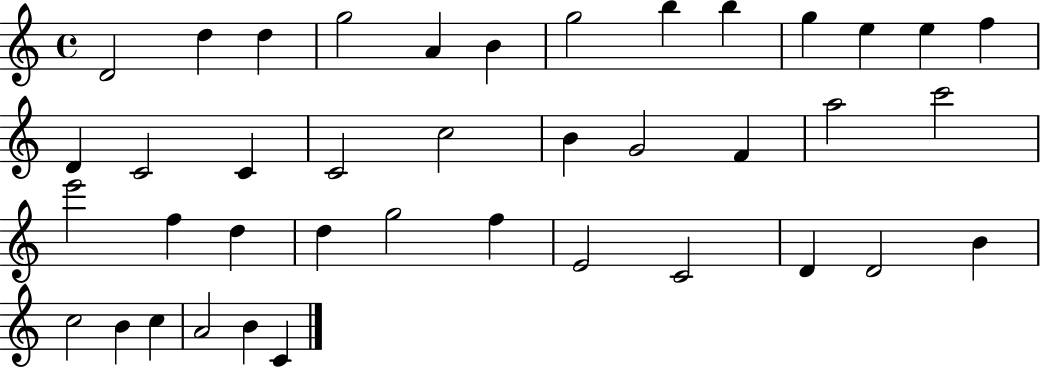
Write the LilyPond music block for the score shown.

{
  \clef treble
  \time 4/4
  \defaultTimeSignature
  \key c \major
  d'2 d''4 d''4 | g''2 a'4 b'4 | g''2 b''4 b''4 | g''4 e''4 e''4 f''4 | \break d'4 c'2 c'4 | c'2 c''2 | b'4 g'2 f'4 | a''2 c'''2 | \break e'''2 f''4 d''4 | d''4 g''2 f''4 | e'2 c'2 | d'4 d'2 b'4 | \break c''2 b'4 c''4 | a'2 b'4 c'4 | \bar "|."
}